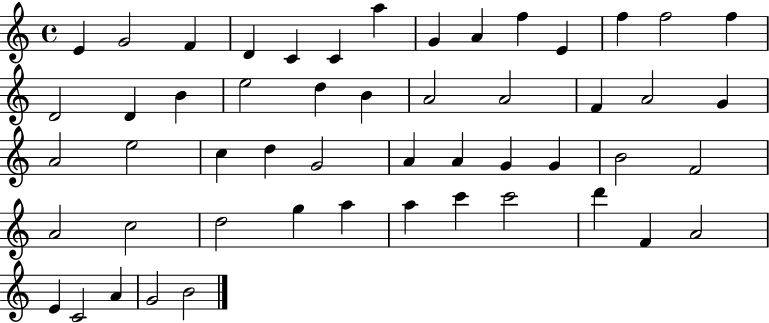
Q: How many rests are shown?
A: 0